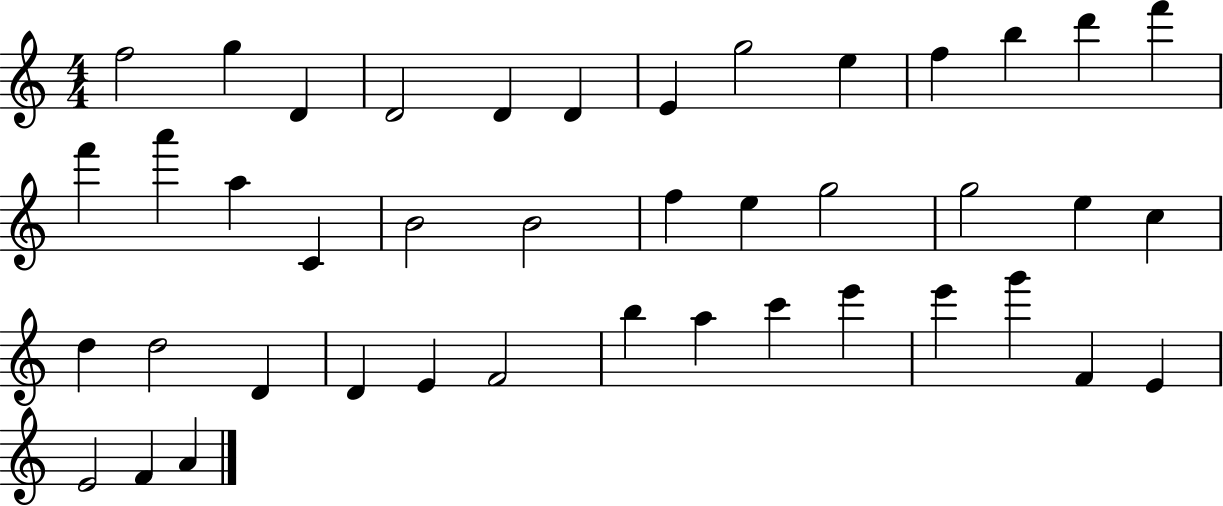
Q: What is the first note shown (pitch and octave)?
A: F5